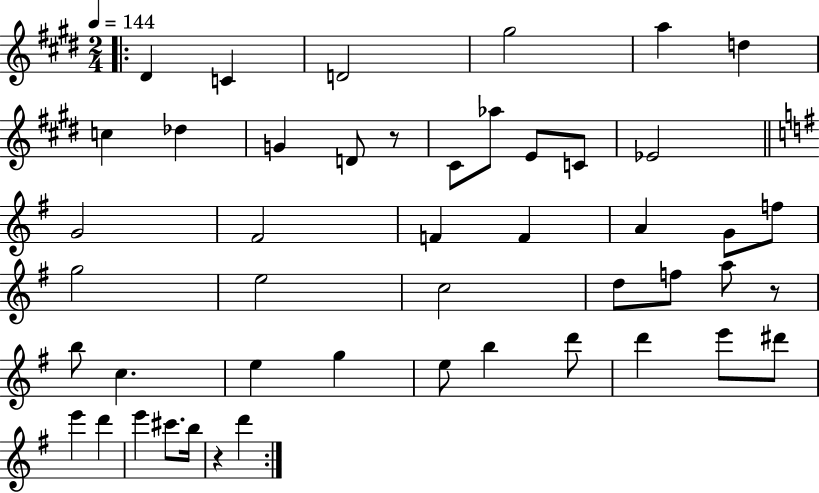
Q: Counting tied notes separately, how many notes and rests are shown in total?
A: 47